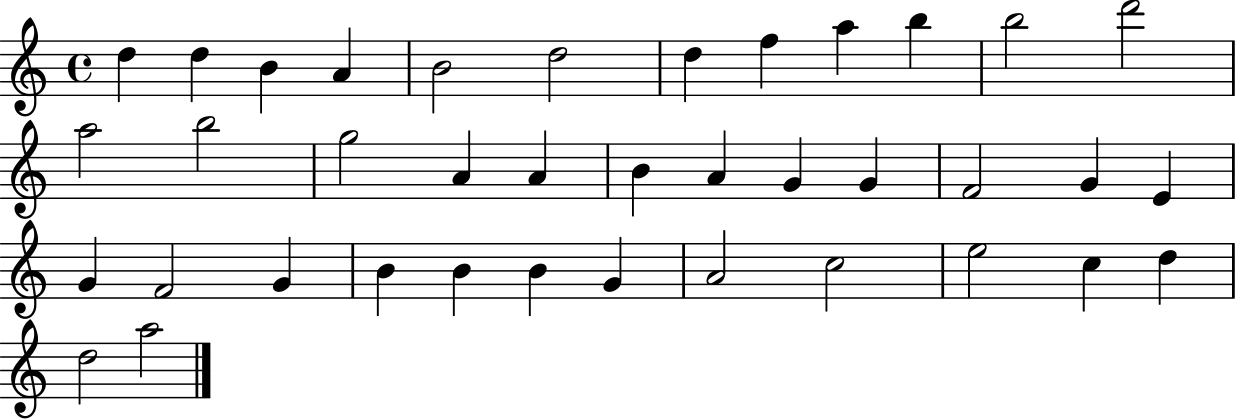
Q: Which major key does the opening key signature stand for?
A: C major